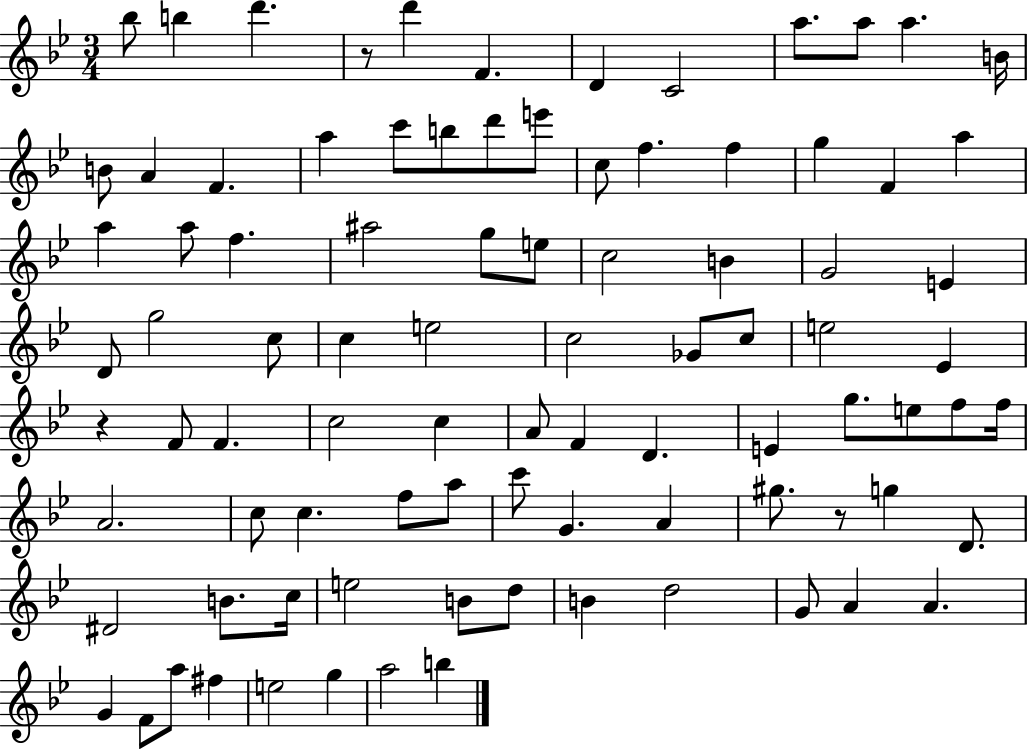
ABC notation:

X:1
T:
M:3/4
L:1/8
K:Bb
b =b2 d'3 | z d'2 F3 | D2 C4 | a3/2 a a3 =B/2 |
=B A2 F3 | a2 c' =b d' =e' | c f3 f2 | g2 F2 a2 |
a2 a f3 | ^a4 g =e | c4 =B2 | G4 =E2 |
D g4 c | c2 =e4 | c4 _G c | =e4 _E2 |
z2 F F3 | c4 c2 | A F2 D3 | =E2 g3/2 =e f f/2 |
A6 | c c3 f a | c' G3 A2 | ^g3/2 z =g2 D3/2 |
^D4 =B3/2 c/2 | =e4 =B d | =B2 d4 | G A2 A3 |
G2 F a ^f2 | =e4 g2 | a4 =b2 |]